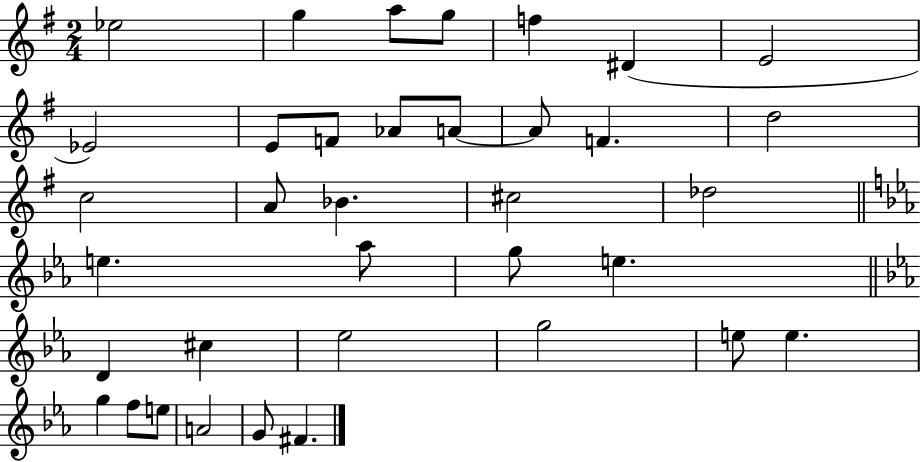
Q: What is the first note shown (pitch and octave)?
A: Eb5